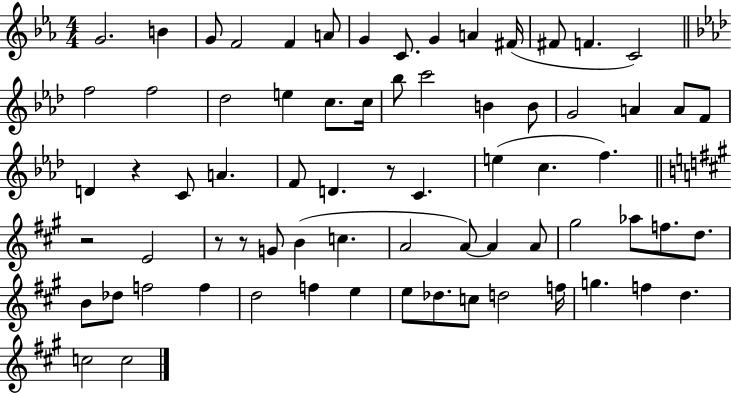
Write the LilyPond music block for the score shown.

{
  \clef treble
  \numericTimeSignature
  \time 4/4
  \key ees \major
  g'2. b'4 | g'8 f'2 f'4 a'8 | g'4 c'8. g'4 a'4 fis'16( | fis'8 f'4. c'2) | \break \bar "||" \break \key aes \major f''2 f''2 | des''2 e''4 c''8. c''16 | bes''8 c'''2 b'4 b'8 | g'2 a'4 a'8 f'8 | \break d'4 r4 c'8 a'4. | f'8 d'4. r8 c'4. | e''4( c''4. f''4.) | \bar "||" \break \key a \major r2 e'2 | r8 r8 g'8 b'4( c''4. | a'2 a'8~) a'4 a'8 | gis''2 aes''8 f''8. d''8. | \break b'8 des''8 f''2 f''4 | d''2 f''4 e''4 | e''8 des''8. c''8 d''2 f''16 | g''4. f''4 d''4. | \break c''2 c''2 | \bar "|."
}